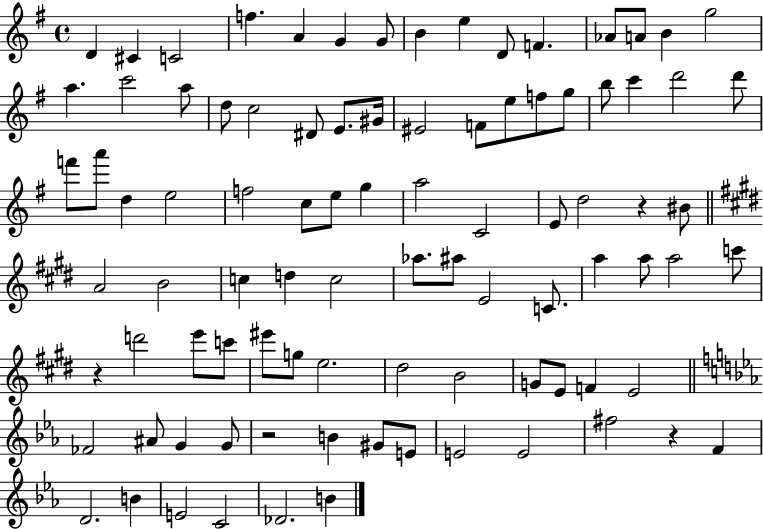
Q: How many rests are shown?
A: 4